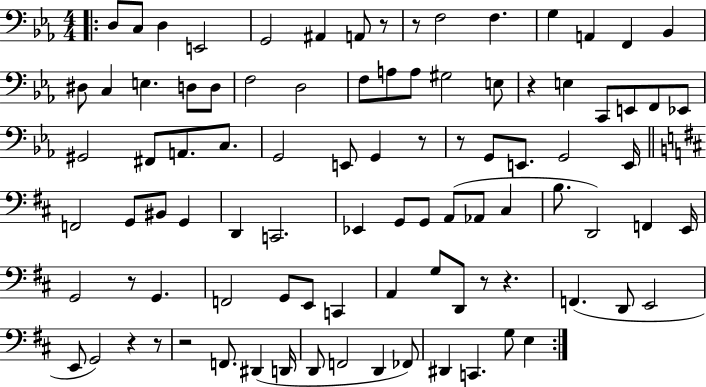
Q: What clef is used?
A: bass